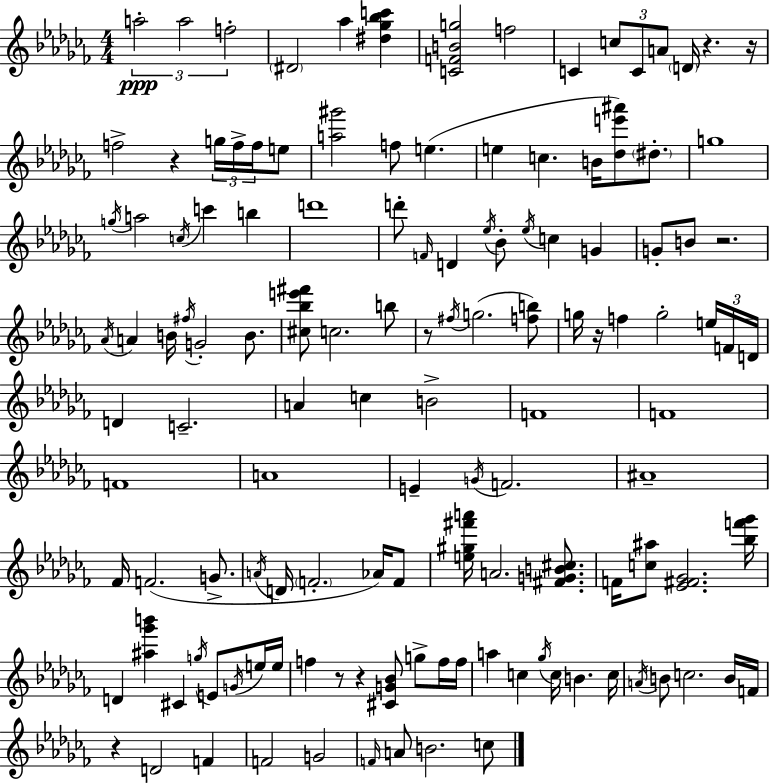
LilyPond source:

{
  \clef treble
  \numericTimeSignature
  \time 4/4
  \key aes \minor
  \tuplet 3/2 { a''2-.\ppp a''2 f''2-. } | \parenthesize dis'2 aes''4 <dis'' ges'' bes'' c'''>4 | <c' f' b' g''>2 f''2 | c'4 \tuplet 3/2 { c''8 c'8 a'8 } \parenthesize d'16 r4. r16 | \break f''2-> r4 \tuplet 3/2 { g''16 f''16-> f''16 } e''8 | <a'' gis'''>2 f''8 e''4.( | e''4 c''4. b'16 <des'' e''' ais'''>8) \parenthesize dis''8.-. | g''1 | \break \acciaccatura { g''16 } a''2 \acciaccatura { c''16 } c'''4 b''4 | d'''1 | d'''8-. \grace { f'16 } d'4 \acciaccatura { ees''16 } bes'8-. \acciaccatura { ees''16 } c''4 g'4 | g'8-. b'8 r2. | \break \acciaccatura { aes'16 } a'4 b'16 \acciaccatura { fis''16 } g'2-. b'8. | <cis'' bes'' e''' fis'''>8 c''2. b''8 | r8 \acciaccatura { fis''16 }( g''2. <f'' b''>8) | g''16 r16 f''4 g''2-. \tuplet 3/2 { e''16 f'16 d'16 } | \break d'4 c'2.-- | a'4 c''4 b'2-> | f'1 | f'1 | \break f'1 | a'1 | e'4-- \acciaccatura { g'16 } f'2. | ais'1-- | \break fes'16 f'2.( g'8.-> | \acciaccatura { a'16 } d'16 \parenthesize f'2.-. aes'16) f'8 | <e'' gis'' fis''' a'''>16 a'2. <fis' g' b' cis''>8. | f'16 <c'' ais''>8 <ees' fis' ges'>2. <bes'' f''' ges'''>16 | \break d'4 <ais'' ges''' b'''>4 cis'4 \acciaccatura { g''16 } e'8 \acciaccatura { g'16 } e''16 e''16 | f''4 r8 r4 <cis' g' bes'>8 g''8-> f''16 f''16 | a''4 c''4 \acciaccatura { ges''16 } c''16 b'4. c''16 | \acciaccatura { a'16 } b'8 c''2. b'16 f'16 | \break r4 d'2 f'4 | f'2 g'2 | \grace { f'16 } a'8 b'2. c''8 | \bar "|."
}